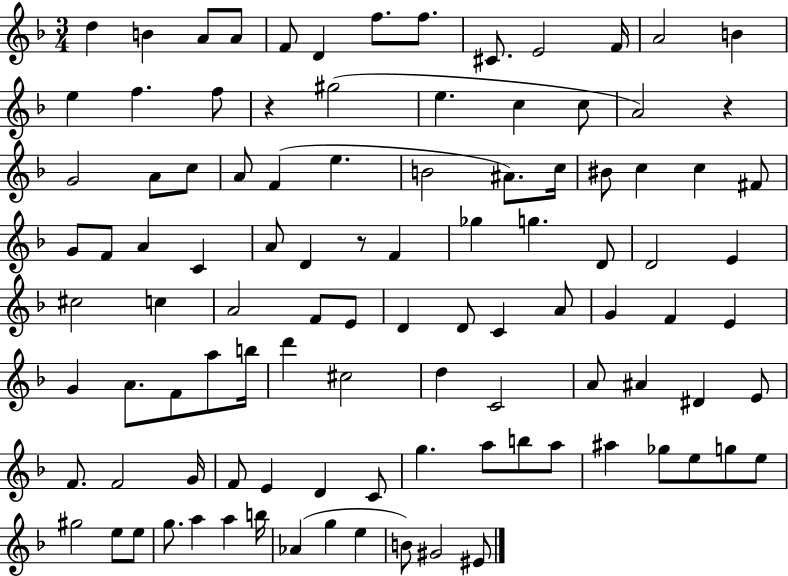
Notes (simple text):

D5/q B4/q A4/e A4/e F4/e D4/q F5/e. F5/e. C#4/e. E4/h F4/s A4/h B4/q E5/q F5/q. F5/e R/q G#5/h E5/q. C5/q C5/e A4/h R/q G4/h A4/e C5/e A4/e F4/q E5/q. B4/h A#4/e. C5/s B#4/e C5/q C5/q F#4/e G4/e F4/e A4/q C4/q A4/e D4/q R/e F4/q Gb5/q G5/q. D4/e D4/h E4/q C#5/h C5/q A4/h F4/e E4/e D4/q D4/e C4/q A4/e G4/q F4/q E4/q G4/q A4/e. F4/e A5/e B5/s D6/q C#5/h D5/q C4/h A4/e A#4/q D#4/q E4/e F4/e. F4/h G4/s F4/e E4/q D4/q C4/e G5/q. A5/e B5/e A5/e A#5/q Gb5/e E5/e G5/e E5/e G#5/h E5/e E5/e G5/e. A5/q A5/q B5/s Ab4/q G5/q E5/q B4/e G#4/h E#4/e